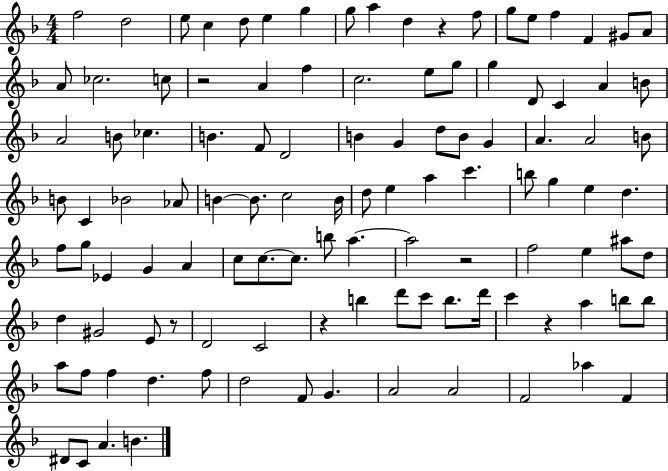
X:1
T:
M:4/4
L:1/8
K:F
f4 d4 | e c2 d e2 g2 | g a2 d2 z2 f | g e f2 F2 ^G A |
A _c6 =c | z4 A2 f2 | c6 e g | g2 D C2 A2 =B |
A4 =B _c3 | =B3 F D4 | =B2 G2 d =B G2 | A3 A4 =B |
=B C2 _B4 _A | =B2- =B3/2 c4 =B/2 | d e2 a2 c'3 | =b g2 e2 d3 |
f g _E2 G2 A2 | c c3/2- c3/2 =b a3- | a4 z4 | f4 e2 ^a d |
d2 ^G4 E z | D4 C4 | z2 =b2 d' c' =b3/2 d'/2 | c'2 z2 a2 =b =b |
a f f2 d3 f | d4 F G3 | A4 A4 | F4 _a2 F2 |
^D C A3 =B3 |]